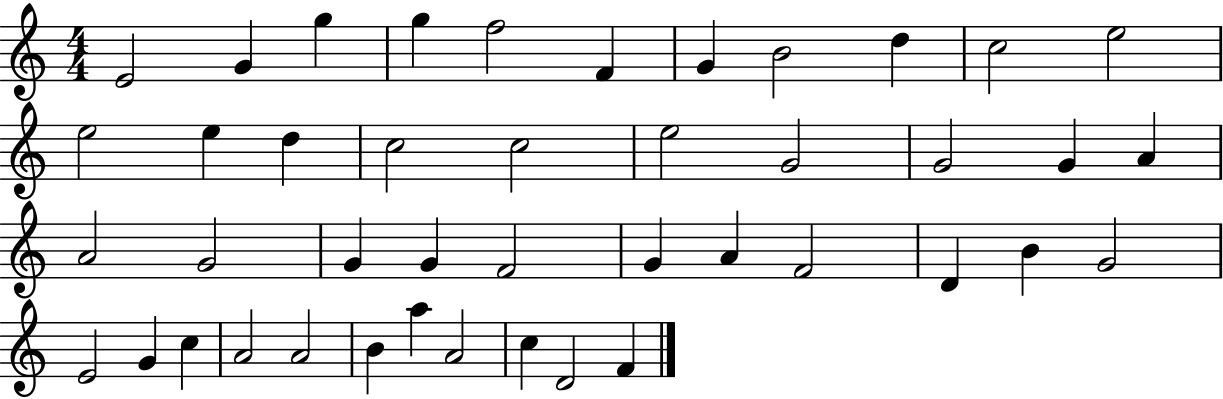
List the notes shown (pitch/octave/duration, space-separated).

E4/h G4/q G5/q G5/q F5/h F4/q G4/q B4/h D5/q C5/h E5/h E5/h E5/q D5/q C5/h C5/h E5/h G4/h G4/h G4/q A4/q A4/h G4/h G4/q G4/q F4/h G4/q A4/q F4/h D4/q B4/q G4/h E4/h G4/q C5/q A4/h A4/h B4/q A5/q A4/h C5/q D4/h F4/q